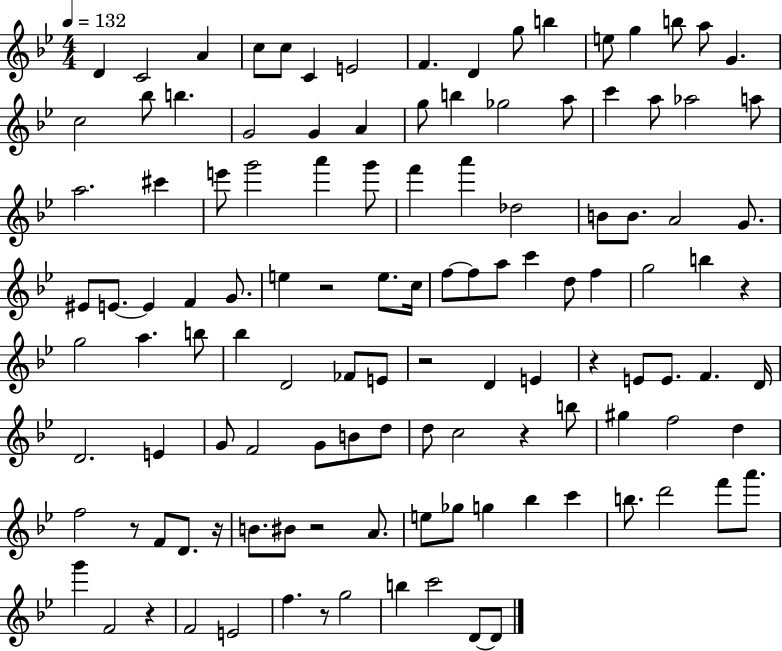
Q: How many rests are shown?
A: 10